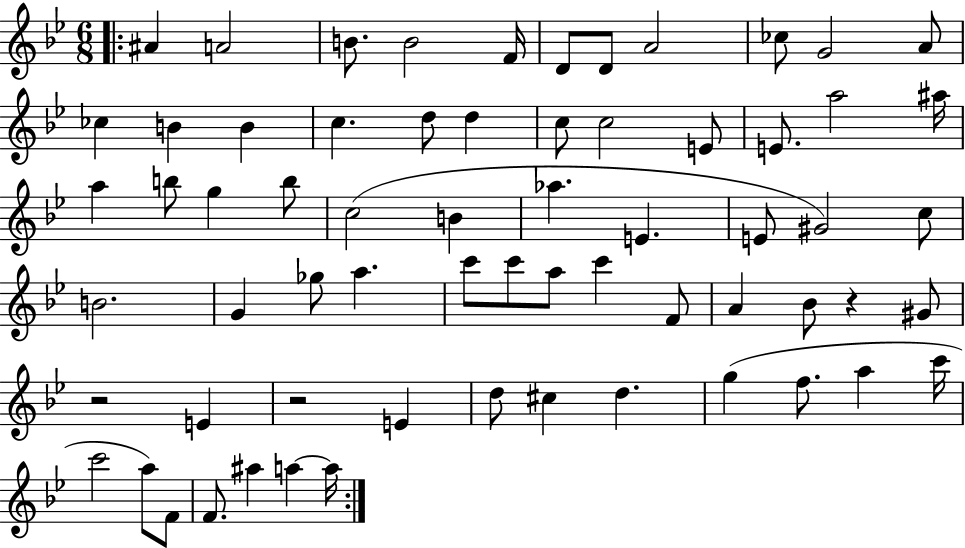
{
  \clef treble
  \numericTimeSignature
  \time 6/8
  \key bes \major
  \repeat volta 2 { \bar ".|:" ais'4 a'2 | b'8. b'2 f'16 | d'8 d'8 a'2 | ces''8 g'2 a'8 | \break ces''4 b'4 b'4 | c''4. d''8 d''4 | c''8 c''2 e'8 | e'8. a''2 ais''16 | \break a''4 b''8 g''4 b''8 | c''2( b'4 | aes''4. e'4. | e'8 gis'2) c''8 | \break b'2. | g'4 ges''8 a''4. | c'''8 c'''8 a''8 c'''4 f'8 | a'4 bes'8 r4 gis'8 | \break r2 e'4 | r2 e'4 | d''8 cis''4 d''4. | g''4( f''8. a''4 c'''16 | \break c'''2 a''8) f'8 | f'8. ais''4 a''4~ a''16 | }
}